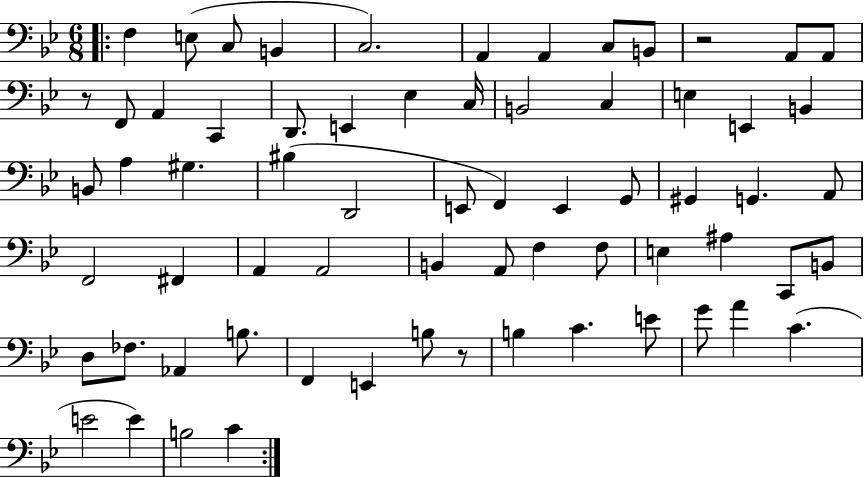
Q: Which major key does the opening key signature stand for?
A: Bb major